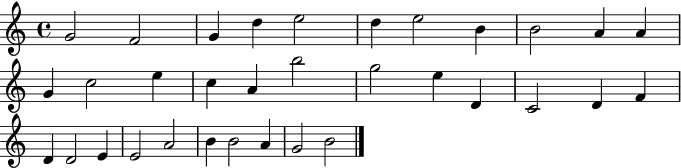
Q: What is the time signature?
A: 4/4